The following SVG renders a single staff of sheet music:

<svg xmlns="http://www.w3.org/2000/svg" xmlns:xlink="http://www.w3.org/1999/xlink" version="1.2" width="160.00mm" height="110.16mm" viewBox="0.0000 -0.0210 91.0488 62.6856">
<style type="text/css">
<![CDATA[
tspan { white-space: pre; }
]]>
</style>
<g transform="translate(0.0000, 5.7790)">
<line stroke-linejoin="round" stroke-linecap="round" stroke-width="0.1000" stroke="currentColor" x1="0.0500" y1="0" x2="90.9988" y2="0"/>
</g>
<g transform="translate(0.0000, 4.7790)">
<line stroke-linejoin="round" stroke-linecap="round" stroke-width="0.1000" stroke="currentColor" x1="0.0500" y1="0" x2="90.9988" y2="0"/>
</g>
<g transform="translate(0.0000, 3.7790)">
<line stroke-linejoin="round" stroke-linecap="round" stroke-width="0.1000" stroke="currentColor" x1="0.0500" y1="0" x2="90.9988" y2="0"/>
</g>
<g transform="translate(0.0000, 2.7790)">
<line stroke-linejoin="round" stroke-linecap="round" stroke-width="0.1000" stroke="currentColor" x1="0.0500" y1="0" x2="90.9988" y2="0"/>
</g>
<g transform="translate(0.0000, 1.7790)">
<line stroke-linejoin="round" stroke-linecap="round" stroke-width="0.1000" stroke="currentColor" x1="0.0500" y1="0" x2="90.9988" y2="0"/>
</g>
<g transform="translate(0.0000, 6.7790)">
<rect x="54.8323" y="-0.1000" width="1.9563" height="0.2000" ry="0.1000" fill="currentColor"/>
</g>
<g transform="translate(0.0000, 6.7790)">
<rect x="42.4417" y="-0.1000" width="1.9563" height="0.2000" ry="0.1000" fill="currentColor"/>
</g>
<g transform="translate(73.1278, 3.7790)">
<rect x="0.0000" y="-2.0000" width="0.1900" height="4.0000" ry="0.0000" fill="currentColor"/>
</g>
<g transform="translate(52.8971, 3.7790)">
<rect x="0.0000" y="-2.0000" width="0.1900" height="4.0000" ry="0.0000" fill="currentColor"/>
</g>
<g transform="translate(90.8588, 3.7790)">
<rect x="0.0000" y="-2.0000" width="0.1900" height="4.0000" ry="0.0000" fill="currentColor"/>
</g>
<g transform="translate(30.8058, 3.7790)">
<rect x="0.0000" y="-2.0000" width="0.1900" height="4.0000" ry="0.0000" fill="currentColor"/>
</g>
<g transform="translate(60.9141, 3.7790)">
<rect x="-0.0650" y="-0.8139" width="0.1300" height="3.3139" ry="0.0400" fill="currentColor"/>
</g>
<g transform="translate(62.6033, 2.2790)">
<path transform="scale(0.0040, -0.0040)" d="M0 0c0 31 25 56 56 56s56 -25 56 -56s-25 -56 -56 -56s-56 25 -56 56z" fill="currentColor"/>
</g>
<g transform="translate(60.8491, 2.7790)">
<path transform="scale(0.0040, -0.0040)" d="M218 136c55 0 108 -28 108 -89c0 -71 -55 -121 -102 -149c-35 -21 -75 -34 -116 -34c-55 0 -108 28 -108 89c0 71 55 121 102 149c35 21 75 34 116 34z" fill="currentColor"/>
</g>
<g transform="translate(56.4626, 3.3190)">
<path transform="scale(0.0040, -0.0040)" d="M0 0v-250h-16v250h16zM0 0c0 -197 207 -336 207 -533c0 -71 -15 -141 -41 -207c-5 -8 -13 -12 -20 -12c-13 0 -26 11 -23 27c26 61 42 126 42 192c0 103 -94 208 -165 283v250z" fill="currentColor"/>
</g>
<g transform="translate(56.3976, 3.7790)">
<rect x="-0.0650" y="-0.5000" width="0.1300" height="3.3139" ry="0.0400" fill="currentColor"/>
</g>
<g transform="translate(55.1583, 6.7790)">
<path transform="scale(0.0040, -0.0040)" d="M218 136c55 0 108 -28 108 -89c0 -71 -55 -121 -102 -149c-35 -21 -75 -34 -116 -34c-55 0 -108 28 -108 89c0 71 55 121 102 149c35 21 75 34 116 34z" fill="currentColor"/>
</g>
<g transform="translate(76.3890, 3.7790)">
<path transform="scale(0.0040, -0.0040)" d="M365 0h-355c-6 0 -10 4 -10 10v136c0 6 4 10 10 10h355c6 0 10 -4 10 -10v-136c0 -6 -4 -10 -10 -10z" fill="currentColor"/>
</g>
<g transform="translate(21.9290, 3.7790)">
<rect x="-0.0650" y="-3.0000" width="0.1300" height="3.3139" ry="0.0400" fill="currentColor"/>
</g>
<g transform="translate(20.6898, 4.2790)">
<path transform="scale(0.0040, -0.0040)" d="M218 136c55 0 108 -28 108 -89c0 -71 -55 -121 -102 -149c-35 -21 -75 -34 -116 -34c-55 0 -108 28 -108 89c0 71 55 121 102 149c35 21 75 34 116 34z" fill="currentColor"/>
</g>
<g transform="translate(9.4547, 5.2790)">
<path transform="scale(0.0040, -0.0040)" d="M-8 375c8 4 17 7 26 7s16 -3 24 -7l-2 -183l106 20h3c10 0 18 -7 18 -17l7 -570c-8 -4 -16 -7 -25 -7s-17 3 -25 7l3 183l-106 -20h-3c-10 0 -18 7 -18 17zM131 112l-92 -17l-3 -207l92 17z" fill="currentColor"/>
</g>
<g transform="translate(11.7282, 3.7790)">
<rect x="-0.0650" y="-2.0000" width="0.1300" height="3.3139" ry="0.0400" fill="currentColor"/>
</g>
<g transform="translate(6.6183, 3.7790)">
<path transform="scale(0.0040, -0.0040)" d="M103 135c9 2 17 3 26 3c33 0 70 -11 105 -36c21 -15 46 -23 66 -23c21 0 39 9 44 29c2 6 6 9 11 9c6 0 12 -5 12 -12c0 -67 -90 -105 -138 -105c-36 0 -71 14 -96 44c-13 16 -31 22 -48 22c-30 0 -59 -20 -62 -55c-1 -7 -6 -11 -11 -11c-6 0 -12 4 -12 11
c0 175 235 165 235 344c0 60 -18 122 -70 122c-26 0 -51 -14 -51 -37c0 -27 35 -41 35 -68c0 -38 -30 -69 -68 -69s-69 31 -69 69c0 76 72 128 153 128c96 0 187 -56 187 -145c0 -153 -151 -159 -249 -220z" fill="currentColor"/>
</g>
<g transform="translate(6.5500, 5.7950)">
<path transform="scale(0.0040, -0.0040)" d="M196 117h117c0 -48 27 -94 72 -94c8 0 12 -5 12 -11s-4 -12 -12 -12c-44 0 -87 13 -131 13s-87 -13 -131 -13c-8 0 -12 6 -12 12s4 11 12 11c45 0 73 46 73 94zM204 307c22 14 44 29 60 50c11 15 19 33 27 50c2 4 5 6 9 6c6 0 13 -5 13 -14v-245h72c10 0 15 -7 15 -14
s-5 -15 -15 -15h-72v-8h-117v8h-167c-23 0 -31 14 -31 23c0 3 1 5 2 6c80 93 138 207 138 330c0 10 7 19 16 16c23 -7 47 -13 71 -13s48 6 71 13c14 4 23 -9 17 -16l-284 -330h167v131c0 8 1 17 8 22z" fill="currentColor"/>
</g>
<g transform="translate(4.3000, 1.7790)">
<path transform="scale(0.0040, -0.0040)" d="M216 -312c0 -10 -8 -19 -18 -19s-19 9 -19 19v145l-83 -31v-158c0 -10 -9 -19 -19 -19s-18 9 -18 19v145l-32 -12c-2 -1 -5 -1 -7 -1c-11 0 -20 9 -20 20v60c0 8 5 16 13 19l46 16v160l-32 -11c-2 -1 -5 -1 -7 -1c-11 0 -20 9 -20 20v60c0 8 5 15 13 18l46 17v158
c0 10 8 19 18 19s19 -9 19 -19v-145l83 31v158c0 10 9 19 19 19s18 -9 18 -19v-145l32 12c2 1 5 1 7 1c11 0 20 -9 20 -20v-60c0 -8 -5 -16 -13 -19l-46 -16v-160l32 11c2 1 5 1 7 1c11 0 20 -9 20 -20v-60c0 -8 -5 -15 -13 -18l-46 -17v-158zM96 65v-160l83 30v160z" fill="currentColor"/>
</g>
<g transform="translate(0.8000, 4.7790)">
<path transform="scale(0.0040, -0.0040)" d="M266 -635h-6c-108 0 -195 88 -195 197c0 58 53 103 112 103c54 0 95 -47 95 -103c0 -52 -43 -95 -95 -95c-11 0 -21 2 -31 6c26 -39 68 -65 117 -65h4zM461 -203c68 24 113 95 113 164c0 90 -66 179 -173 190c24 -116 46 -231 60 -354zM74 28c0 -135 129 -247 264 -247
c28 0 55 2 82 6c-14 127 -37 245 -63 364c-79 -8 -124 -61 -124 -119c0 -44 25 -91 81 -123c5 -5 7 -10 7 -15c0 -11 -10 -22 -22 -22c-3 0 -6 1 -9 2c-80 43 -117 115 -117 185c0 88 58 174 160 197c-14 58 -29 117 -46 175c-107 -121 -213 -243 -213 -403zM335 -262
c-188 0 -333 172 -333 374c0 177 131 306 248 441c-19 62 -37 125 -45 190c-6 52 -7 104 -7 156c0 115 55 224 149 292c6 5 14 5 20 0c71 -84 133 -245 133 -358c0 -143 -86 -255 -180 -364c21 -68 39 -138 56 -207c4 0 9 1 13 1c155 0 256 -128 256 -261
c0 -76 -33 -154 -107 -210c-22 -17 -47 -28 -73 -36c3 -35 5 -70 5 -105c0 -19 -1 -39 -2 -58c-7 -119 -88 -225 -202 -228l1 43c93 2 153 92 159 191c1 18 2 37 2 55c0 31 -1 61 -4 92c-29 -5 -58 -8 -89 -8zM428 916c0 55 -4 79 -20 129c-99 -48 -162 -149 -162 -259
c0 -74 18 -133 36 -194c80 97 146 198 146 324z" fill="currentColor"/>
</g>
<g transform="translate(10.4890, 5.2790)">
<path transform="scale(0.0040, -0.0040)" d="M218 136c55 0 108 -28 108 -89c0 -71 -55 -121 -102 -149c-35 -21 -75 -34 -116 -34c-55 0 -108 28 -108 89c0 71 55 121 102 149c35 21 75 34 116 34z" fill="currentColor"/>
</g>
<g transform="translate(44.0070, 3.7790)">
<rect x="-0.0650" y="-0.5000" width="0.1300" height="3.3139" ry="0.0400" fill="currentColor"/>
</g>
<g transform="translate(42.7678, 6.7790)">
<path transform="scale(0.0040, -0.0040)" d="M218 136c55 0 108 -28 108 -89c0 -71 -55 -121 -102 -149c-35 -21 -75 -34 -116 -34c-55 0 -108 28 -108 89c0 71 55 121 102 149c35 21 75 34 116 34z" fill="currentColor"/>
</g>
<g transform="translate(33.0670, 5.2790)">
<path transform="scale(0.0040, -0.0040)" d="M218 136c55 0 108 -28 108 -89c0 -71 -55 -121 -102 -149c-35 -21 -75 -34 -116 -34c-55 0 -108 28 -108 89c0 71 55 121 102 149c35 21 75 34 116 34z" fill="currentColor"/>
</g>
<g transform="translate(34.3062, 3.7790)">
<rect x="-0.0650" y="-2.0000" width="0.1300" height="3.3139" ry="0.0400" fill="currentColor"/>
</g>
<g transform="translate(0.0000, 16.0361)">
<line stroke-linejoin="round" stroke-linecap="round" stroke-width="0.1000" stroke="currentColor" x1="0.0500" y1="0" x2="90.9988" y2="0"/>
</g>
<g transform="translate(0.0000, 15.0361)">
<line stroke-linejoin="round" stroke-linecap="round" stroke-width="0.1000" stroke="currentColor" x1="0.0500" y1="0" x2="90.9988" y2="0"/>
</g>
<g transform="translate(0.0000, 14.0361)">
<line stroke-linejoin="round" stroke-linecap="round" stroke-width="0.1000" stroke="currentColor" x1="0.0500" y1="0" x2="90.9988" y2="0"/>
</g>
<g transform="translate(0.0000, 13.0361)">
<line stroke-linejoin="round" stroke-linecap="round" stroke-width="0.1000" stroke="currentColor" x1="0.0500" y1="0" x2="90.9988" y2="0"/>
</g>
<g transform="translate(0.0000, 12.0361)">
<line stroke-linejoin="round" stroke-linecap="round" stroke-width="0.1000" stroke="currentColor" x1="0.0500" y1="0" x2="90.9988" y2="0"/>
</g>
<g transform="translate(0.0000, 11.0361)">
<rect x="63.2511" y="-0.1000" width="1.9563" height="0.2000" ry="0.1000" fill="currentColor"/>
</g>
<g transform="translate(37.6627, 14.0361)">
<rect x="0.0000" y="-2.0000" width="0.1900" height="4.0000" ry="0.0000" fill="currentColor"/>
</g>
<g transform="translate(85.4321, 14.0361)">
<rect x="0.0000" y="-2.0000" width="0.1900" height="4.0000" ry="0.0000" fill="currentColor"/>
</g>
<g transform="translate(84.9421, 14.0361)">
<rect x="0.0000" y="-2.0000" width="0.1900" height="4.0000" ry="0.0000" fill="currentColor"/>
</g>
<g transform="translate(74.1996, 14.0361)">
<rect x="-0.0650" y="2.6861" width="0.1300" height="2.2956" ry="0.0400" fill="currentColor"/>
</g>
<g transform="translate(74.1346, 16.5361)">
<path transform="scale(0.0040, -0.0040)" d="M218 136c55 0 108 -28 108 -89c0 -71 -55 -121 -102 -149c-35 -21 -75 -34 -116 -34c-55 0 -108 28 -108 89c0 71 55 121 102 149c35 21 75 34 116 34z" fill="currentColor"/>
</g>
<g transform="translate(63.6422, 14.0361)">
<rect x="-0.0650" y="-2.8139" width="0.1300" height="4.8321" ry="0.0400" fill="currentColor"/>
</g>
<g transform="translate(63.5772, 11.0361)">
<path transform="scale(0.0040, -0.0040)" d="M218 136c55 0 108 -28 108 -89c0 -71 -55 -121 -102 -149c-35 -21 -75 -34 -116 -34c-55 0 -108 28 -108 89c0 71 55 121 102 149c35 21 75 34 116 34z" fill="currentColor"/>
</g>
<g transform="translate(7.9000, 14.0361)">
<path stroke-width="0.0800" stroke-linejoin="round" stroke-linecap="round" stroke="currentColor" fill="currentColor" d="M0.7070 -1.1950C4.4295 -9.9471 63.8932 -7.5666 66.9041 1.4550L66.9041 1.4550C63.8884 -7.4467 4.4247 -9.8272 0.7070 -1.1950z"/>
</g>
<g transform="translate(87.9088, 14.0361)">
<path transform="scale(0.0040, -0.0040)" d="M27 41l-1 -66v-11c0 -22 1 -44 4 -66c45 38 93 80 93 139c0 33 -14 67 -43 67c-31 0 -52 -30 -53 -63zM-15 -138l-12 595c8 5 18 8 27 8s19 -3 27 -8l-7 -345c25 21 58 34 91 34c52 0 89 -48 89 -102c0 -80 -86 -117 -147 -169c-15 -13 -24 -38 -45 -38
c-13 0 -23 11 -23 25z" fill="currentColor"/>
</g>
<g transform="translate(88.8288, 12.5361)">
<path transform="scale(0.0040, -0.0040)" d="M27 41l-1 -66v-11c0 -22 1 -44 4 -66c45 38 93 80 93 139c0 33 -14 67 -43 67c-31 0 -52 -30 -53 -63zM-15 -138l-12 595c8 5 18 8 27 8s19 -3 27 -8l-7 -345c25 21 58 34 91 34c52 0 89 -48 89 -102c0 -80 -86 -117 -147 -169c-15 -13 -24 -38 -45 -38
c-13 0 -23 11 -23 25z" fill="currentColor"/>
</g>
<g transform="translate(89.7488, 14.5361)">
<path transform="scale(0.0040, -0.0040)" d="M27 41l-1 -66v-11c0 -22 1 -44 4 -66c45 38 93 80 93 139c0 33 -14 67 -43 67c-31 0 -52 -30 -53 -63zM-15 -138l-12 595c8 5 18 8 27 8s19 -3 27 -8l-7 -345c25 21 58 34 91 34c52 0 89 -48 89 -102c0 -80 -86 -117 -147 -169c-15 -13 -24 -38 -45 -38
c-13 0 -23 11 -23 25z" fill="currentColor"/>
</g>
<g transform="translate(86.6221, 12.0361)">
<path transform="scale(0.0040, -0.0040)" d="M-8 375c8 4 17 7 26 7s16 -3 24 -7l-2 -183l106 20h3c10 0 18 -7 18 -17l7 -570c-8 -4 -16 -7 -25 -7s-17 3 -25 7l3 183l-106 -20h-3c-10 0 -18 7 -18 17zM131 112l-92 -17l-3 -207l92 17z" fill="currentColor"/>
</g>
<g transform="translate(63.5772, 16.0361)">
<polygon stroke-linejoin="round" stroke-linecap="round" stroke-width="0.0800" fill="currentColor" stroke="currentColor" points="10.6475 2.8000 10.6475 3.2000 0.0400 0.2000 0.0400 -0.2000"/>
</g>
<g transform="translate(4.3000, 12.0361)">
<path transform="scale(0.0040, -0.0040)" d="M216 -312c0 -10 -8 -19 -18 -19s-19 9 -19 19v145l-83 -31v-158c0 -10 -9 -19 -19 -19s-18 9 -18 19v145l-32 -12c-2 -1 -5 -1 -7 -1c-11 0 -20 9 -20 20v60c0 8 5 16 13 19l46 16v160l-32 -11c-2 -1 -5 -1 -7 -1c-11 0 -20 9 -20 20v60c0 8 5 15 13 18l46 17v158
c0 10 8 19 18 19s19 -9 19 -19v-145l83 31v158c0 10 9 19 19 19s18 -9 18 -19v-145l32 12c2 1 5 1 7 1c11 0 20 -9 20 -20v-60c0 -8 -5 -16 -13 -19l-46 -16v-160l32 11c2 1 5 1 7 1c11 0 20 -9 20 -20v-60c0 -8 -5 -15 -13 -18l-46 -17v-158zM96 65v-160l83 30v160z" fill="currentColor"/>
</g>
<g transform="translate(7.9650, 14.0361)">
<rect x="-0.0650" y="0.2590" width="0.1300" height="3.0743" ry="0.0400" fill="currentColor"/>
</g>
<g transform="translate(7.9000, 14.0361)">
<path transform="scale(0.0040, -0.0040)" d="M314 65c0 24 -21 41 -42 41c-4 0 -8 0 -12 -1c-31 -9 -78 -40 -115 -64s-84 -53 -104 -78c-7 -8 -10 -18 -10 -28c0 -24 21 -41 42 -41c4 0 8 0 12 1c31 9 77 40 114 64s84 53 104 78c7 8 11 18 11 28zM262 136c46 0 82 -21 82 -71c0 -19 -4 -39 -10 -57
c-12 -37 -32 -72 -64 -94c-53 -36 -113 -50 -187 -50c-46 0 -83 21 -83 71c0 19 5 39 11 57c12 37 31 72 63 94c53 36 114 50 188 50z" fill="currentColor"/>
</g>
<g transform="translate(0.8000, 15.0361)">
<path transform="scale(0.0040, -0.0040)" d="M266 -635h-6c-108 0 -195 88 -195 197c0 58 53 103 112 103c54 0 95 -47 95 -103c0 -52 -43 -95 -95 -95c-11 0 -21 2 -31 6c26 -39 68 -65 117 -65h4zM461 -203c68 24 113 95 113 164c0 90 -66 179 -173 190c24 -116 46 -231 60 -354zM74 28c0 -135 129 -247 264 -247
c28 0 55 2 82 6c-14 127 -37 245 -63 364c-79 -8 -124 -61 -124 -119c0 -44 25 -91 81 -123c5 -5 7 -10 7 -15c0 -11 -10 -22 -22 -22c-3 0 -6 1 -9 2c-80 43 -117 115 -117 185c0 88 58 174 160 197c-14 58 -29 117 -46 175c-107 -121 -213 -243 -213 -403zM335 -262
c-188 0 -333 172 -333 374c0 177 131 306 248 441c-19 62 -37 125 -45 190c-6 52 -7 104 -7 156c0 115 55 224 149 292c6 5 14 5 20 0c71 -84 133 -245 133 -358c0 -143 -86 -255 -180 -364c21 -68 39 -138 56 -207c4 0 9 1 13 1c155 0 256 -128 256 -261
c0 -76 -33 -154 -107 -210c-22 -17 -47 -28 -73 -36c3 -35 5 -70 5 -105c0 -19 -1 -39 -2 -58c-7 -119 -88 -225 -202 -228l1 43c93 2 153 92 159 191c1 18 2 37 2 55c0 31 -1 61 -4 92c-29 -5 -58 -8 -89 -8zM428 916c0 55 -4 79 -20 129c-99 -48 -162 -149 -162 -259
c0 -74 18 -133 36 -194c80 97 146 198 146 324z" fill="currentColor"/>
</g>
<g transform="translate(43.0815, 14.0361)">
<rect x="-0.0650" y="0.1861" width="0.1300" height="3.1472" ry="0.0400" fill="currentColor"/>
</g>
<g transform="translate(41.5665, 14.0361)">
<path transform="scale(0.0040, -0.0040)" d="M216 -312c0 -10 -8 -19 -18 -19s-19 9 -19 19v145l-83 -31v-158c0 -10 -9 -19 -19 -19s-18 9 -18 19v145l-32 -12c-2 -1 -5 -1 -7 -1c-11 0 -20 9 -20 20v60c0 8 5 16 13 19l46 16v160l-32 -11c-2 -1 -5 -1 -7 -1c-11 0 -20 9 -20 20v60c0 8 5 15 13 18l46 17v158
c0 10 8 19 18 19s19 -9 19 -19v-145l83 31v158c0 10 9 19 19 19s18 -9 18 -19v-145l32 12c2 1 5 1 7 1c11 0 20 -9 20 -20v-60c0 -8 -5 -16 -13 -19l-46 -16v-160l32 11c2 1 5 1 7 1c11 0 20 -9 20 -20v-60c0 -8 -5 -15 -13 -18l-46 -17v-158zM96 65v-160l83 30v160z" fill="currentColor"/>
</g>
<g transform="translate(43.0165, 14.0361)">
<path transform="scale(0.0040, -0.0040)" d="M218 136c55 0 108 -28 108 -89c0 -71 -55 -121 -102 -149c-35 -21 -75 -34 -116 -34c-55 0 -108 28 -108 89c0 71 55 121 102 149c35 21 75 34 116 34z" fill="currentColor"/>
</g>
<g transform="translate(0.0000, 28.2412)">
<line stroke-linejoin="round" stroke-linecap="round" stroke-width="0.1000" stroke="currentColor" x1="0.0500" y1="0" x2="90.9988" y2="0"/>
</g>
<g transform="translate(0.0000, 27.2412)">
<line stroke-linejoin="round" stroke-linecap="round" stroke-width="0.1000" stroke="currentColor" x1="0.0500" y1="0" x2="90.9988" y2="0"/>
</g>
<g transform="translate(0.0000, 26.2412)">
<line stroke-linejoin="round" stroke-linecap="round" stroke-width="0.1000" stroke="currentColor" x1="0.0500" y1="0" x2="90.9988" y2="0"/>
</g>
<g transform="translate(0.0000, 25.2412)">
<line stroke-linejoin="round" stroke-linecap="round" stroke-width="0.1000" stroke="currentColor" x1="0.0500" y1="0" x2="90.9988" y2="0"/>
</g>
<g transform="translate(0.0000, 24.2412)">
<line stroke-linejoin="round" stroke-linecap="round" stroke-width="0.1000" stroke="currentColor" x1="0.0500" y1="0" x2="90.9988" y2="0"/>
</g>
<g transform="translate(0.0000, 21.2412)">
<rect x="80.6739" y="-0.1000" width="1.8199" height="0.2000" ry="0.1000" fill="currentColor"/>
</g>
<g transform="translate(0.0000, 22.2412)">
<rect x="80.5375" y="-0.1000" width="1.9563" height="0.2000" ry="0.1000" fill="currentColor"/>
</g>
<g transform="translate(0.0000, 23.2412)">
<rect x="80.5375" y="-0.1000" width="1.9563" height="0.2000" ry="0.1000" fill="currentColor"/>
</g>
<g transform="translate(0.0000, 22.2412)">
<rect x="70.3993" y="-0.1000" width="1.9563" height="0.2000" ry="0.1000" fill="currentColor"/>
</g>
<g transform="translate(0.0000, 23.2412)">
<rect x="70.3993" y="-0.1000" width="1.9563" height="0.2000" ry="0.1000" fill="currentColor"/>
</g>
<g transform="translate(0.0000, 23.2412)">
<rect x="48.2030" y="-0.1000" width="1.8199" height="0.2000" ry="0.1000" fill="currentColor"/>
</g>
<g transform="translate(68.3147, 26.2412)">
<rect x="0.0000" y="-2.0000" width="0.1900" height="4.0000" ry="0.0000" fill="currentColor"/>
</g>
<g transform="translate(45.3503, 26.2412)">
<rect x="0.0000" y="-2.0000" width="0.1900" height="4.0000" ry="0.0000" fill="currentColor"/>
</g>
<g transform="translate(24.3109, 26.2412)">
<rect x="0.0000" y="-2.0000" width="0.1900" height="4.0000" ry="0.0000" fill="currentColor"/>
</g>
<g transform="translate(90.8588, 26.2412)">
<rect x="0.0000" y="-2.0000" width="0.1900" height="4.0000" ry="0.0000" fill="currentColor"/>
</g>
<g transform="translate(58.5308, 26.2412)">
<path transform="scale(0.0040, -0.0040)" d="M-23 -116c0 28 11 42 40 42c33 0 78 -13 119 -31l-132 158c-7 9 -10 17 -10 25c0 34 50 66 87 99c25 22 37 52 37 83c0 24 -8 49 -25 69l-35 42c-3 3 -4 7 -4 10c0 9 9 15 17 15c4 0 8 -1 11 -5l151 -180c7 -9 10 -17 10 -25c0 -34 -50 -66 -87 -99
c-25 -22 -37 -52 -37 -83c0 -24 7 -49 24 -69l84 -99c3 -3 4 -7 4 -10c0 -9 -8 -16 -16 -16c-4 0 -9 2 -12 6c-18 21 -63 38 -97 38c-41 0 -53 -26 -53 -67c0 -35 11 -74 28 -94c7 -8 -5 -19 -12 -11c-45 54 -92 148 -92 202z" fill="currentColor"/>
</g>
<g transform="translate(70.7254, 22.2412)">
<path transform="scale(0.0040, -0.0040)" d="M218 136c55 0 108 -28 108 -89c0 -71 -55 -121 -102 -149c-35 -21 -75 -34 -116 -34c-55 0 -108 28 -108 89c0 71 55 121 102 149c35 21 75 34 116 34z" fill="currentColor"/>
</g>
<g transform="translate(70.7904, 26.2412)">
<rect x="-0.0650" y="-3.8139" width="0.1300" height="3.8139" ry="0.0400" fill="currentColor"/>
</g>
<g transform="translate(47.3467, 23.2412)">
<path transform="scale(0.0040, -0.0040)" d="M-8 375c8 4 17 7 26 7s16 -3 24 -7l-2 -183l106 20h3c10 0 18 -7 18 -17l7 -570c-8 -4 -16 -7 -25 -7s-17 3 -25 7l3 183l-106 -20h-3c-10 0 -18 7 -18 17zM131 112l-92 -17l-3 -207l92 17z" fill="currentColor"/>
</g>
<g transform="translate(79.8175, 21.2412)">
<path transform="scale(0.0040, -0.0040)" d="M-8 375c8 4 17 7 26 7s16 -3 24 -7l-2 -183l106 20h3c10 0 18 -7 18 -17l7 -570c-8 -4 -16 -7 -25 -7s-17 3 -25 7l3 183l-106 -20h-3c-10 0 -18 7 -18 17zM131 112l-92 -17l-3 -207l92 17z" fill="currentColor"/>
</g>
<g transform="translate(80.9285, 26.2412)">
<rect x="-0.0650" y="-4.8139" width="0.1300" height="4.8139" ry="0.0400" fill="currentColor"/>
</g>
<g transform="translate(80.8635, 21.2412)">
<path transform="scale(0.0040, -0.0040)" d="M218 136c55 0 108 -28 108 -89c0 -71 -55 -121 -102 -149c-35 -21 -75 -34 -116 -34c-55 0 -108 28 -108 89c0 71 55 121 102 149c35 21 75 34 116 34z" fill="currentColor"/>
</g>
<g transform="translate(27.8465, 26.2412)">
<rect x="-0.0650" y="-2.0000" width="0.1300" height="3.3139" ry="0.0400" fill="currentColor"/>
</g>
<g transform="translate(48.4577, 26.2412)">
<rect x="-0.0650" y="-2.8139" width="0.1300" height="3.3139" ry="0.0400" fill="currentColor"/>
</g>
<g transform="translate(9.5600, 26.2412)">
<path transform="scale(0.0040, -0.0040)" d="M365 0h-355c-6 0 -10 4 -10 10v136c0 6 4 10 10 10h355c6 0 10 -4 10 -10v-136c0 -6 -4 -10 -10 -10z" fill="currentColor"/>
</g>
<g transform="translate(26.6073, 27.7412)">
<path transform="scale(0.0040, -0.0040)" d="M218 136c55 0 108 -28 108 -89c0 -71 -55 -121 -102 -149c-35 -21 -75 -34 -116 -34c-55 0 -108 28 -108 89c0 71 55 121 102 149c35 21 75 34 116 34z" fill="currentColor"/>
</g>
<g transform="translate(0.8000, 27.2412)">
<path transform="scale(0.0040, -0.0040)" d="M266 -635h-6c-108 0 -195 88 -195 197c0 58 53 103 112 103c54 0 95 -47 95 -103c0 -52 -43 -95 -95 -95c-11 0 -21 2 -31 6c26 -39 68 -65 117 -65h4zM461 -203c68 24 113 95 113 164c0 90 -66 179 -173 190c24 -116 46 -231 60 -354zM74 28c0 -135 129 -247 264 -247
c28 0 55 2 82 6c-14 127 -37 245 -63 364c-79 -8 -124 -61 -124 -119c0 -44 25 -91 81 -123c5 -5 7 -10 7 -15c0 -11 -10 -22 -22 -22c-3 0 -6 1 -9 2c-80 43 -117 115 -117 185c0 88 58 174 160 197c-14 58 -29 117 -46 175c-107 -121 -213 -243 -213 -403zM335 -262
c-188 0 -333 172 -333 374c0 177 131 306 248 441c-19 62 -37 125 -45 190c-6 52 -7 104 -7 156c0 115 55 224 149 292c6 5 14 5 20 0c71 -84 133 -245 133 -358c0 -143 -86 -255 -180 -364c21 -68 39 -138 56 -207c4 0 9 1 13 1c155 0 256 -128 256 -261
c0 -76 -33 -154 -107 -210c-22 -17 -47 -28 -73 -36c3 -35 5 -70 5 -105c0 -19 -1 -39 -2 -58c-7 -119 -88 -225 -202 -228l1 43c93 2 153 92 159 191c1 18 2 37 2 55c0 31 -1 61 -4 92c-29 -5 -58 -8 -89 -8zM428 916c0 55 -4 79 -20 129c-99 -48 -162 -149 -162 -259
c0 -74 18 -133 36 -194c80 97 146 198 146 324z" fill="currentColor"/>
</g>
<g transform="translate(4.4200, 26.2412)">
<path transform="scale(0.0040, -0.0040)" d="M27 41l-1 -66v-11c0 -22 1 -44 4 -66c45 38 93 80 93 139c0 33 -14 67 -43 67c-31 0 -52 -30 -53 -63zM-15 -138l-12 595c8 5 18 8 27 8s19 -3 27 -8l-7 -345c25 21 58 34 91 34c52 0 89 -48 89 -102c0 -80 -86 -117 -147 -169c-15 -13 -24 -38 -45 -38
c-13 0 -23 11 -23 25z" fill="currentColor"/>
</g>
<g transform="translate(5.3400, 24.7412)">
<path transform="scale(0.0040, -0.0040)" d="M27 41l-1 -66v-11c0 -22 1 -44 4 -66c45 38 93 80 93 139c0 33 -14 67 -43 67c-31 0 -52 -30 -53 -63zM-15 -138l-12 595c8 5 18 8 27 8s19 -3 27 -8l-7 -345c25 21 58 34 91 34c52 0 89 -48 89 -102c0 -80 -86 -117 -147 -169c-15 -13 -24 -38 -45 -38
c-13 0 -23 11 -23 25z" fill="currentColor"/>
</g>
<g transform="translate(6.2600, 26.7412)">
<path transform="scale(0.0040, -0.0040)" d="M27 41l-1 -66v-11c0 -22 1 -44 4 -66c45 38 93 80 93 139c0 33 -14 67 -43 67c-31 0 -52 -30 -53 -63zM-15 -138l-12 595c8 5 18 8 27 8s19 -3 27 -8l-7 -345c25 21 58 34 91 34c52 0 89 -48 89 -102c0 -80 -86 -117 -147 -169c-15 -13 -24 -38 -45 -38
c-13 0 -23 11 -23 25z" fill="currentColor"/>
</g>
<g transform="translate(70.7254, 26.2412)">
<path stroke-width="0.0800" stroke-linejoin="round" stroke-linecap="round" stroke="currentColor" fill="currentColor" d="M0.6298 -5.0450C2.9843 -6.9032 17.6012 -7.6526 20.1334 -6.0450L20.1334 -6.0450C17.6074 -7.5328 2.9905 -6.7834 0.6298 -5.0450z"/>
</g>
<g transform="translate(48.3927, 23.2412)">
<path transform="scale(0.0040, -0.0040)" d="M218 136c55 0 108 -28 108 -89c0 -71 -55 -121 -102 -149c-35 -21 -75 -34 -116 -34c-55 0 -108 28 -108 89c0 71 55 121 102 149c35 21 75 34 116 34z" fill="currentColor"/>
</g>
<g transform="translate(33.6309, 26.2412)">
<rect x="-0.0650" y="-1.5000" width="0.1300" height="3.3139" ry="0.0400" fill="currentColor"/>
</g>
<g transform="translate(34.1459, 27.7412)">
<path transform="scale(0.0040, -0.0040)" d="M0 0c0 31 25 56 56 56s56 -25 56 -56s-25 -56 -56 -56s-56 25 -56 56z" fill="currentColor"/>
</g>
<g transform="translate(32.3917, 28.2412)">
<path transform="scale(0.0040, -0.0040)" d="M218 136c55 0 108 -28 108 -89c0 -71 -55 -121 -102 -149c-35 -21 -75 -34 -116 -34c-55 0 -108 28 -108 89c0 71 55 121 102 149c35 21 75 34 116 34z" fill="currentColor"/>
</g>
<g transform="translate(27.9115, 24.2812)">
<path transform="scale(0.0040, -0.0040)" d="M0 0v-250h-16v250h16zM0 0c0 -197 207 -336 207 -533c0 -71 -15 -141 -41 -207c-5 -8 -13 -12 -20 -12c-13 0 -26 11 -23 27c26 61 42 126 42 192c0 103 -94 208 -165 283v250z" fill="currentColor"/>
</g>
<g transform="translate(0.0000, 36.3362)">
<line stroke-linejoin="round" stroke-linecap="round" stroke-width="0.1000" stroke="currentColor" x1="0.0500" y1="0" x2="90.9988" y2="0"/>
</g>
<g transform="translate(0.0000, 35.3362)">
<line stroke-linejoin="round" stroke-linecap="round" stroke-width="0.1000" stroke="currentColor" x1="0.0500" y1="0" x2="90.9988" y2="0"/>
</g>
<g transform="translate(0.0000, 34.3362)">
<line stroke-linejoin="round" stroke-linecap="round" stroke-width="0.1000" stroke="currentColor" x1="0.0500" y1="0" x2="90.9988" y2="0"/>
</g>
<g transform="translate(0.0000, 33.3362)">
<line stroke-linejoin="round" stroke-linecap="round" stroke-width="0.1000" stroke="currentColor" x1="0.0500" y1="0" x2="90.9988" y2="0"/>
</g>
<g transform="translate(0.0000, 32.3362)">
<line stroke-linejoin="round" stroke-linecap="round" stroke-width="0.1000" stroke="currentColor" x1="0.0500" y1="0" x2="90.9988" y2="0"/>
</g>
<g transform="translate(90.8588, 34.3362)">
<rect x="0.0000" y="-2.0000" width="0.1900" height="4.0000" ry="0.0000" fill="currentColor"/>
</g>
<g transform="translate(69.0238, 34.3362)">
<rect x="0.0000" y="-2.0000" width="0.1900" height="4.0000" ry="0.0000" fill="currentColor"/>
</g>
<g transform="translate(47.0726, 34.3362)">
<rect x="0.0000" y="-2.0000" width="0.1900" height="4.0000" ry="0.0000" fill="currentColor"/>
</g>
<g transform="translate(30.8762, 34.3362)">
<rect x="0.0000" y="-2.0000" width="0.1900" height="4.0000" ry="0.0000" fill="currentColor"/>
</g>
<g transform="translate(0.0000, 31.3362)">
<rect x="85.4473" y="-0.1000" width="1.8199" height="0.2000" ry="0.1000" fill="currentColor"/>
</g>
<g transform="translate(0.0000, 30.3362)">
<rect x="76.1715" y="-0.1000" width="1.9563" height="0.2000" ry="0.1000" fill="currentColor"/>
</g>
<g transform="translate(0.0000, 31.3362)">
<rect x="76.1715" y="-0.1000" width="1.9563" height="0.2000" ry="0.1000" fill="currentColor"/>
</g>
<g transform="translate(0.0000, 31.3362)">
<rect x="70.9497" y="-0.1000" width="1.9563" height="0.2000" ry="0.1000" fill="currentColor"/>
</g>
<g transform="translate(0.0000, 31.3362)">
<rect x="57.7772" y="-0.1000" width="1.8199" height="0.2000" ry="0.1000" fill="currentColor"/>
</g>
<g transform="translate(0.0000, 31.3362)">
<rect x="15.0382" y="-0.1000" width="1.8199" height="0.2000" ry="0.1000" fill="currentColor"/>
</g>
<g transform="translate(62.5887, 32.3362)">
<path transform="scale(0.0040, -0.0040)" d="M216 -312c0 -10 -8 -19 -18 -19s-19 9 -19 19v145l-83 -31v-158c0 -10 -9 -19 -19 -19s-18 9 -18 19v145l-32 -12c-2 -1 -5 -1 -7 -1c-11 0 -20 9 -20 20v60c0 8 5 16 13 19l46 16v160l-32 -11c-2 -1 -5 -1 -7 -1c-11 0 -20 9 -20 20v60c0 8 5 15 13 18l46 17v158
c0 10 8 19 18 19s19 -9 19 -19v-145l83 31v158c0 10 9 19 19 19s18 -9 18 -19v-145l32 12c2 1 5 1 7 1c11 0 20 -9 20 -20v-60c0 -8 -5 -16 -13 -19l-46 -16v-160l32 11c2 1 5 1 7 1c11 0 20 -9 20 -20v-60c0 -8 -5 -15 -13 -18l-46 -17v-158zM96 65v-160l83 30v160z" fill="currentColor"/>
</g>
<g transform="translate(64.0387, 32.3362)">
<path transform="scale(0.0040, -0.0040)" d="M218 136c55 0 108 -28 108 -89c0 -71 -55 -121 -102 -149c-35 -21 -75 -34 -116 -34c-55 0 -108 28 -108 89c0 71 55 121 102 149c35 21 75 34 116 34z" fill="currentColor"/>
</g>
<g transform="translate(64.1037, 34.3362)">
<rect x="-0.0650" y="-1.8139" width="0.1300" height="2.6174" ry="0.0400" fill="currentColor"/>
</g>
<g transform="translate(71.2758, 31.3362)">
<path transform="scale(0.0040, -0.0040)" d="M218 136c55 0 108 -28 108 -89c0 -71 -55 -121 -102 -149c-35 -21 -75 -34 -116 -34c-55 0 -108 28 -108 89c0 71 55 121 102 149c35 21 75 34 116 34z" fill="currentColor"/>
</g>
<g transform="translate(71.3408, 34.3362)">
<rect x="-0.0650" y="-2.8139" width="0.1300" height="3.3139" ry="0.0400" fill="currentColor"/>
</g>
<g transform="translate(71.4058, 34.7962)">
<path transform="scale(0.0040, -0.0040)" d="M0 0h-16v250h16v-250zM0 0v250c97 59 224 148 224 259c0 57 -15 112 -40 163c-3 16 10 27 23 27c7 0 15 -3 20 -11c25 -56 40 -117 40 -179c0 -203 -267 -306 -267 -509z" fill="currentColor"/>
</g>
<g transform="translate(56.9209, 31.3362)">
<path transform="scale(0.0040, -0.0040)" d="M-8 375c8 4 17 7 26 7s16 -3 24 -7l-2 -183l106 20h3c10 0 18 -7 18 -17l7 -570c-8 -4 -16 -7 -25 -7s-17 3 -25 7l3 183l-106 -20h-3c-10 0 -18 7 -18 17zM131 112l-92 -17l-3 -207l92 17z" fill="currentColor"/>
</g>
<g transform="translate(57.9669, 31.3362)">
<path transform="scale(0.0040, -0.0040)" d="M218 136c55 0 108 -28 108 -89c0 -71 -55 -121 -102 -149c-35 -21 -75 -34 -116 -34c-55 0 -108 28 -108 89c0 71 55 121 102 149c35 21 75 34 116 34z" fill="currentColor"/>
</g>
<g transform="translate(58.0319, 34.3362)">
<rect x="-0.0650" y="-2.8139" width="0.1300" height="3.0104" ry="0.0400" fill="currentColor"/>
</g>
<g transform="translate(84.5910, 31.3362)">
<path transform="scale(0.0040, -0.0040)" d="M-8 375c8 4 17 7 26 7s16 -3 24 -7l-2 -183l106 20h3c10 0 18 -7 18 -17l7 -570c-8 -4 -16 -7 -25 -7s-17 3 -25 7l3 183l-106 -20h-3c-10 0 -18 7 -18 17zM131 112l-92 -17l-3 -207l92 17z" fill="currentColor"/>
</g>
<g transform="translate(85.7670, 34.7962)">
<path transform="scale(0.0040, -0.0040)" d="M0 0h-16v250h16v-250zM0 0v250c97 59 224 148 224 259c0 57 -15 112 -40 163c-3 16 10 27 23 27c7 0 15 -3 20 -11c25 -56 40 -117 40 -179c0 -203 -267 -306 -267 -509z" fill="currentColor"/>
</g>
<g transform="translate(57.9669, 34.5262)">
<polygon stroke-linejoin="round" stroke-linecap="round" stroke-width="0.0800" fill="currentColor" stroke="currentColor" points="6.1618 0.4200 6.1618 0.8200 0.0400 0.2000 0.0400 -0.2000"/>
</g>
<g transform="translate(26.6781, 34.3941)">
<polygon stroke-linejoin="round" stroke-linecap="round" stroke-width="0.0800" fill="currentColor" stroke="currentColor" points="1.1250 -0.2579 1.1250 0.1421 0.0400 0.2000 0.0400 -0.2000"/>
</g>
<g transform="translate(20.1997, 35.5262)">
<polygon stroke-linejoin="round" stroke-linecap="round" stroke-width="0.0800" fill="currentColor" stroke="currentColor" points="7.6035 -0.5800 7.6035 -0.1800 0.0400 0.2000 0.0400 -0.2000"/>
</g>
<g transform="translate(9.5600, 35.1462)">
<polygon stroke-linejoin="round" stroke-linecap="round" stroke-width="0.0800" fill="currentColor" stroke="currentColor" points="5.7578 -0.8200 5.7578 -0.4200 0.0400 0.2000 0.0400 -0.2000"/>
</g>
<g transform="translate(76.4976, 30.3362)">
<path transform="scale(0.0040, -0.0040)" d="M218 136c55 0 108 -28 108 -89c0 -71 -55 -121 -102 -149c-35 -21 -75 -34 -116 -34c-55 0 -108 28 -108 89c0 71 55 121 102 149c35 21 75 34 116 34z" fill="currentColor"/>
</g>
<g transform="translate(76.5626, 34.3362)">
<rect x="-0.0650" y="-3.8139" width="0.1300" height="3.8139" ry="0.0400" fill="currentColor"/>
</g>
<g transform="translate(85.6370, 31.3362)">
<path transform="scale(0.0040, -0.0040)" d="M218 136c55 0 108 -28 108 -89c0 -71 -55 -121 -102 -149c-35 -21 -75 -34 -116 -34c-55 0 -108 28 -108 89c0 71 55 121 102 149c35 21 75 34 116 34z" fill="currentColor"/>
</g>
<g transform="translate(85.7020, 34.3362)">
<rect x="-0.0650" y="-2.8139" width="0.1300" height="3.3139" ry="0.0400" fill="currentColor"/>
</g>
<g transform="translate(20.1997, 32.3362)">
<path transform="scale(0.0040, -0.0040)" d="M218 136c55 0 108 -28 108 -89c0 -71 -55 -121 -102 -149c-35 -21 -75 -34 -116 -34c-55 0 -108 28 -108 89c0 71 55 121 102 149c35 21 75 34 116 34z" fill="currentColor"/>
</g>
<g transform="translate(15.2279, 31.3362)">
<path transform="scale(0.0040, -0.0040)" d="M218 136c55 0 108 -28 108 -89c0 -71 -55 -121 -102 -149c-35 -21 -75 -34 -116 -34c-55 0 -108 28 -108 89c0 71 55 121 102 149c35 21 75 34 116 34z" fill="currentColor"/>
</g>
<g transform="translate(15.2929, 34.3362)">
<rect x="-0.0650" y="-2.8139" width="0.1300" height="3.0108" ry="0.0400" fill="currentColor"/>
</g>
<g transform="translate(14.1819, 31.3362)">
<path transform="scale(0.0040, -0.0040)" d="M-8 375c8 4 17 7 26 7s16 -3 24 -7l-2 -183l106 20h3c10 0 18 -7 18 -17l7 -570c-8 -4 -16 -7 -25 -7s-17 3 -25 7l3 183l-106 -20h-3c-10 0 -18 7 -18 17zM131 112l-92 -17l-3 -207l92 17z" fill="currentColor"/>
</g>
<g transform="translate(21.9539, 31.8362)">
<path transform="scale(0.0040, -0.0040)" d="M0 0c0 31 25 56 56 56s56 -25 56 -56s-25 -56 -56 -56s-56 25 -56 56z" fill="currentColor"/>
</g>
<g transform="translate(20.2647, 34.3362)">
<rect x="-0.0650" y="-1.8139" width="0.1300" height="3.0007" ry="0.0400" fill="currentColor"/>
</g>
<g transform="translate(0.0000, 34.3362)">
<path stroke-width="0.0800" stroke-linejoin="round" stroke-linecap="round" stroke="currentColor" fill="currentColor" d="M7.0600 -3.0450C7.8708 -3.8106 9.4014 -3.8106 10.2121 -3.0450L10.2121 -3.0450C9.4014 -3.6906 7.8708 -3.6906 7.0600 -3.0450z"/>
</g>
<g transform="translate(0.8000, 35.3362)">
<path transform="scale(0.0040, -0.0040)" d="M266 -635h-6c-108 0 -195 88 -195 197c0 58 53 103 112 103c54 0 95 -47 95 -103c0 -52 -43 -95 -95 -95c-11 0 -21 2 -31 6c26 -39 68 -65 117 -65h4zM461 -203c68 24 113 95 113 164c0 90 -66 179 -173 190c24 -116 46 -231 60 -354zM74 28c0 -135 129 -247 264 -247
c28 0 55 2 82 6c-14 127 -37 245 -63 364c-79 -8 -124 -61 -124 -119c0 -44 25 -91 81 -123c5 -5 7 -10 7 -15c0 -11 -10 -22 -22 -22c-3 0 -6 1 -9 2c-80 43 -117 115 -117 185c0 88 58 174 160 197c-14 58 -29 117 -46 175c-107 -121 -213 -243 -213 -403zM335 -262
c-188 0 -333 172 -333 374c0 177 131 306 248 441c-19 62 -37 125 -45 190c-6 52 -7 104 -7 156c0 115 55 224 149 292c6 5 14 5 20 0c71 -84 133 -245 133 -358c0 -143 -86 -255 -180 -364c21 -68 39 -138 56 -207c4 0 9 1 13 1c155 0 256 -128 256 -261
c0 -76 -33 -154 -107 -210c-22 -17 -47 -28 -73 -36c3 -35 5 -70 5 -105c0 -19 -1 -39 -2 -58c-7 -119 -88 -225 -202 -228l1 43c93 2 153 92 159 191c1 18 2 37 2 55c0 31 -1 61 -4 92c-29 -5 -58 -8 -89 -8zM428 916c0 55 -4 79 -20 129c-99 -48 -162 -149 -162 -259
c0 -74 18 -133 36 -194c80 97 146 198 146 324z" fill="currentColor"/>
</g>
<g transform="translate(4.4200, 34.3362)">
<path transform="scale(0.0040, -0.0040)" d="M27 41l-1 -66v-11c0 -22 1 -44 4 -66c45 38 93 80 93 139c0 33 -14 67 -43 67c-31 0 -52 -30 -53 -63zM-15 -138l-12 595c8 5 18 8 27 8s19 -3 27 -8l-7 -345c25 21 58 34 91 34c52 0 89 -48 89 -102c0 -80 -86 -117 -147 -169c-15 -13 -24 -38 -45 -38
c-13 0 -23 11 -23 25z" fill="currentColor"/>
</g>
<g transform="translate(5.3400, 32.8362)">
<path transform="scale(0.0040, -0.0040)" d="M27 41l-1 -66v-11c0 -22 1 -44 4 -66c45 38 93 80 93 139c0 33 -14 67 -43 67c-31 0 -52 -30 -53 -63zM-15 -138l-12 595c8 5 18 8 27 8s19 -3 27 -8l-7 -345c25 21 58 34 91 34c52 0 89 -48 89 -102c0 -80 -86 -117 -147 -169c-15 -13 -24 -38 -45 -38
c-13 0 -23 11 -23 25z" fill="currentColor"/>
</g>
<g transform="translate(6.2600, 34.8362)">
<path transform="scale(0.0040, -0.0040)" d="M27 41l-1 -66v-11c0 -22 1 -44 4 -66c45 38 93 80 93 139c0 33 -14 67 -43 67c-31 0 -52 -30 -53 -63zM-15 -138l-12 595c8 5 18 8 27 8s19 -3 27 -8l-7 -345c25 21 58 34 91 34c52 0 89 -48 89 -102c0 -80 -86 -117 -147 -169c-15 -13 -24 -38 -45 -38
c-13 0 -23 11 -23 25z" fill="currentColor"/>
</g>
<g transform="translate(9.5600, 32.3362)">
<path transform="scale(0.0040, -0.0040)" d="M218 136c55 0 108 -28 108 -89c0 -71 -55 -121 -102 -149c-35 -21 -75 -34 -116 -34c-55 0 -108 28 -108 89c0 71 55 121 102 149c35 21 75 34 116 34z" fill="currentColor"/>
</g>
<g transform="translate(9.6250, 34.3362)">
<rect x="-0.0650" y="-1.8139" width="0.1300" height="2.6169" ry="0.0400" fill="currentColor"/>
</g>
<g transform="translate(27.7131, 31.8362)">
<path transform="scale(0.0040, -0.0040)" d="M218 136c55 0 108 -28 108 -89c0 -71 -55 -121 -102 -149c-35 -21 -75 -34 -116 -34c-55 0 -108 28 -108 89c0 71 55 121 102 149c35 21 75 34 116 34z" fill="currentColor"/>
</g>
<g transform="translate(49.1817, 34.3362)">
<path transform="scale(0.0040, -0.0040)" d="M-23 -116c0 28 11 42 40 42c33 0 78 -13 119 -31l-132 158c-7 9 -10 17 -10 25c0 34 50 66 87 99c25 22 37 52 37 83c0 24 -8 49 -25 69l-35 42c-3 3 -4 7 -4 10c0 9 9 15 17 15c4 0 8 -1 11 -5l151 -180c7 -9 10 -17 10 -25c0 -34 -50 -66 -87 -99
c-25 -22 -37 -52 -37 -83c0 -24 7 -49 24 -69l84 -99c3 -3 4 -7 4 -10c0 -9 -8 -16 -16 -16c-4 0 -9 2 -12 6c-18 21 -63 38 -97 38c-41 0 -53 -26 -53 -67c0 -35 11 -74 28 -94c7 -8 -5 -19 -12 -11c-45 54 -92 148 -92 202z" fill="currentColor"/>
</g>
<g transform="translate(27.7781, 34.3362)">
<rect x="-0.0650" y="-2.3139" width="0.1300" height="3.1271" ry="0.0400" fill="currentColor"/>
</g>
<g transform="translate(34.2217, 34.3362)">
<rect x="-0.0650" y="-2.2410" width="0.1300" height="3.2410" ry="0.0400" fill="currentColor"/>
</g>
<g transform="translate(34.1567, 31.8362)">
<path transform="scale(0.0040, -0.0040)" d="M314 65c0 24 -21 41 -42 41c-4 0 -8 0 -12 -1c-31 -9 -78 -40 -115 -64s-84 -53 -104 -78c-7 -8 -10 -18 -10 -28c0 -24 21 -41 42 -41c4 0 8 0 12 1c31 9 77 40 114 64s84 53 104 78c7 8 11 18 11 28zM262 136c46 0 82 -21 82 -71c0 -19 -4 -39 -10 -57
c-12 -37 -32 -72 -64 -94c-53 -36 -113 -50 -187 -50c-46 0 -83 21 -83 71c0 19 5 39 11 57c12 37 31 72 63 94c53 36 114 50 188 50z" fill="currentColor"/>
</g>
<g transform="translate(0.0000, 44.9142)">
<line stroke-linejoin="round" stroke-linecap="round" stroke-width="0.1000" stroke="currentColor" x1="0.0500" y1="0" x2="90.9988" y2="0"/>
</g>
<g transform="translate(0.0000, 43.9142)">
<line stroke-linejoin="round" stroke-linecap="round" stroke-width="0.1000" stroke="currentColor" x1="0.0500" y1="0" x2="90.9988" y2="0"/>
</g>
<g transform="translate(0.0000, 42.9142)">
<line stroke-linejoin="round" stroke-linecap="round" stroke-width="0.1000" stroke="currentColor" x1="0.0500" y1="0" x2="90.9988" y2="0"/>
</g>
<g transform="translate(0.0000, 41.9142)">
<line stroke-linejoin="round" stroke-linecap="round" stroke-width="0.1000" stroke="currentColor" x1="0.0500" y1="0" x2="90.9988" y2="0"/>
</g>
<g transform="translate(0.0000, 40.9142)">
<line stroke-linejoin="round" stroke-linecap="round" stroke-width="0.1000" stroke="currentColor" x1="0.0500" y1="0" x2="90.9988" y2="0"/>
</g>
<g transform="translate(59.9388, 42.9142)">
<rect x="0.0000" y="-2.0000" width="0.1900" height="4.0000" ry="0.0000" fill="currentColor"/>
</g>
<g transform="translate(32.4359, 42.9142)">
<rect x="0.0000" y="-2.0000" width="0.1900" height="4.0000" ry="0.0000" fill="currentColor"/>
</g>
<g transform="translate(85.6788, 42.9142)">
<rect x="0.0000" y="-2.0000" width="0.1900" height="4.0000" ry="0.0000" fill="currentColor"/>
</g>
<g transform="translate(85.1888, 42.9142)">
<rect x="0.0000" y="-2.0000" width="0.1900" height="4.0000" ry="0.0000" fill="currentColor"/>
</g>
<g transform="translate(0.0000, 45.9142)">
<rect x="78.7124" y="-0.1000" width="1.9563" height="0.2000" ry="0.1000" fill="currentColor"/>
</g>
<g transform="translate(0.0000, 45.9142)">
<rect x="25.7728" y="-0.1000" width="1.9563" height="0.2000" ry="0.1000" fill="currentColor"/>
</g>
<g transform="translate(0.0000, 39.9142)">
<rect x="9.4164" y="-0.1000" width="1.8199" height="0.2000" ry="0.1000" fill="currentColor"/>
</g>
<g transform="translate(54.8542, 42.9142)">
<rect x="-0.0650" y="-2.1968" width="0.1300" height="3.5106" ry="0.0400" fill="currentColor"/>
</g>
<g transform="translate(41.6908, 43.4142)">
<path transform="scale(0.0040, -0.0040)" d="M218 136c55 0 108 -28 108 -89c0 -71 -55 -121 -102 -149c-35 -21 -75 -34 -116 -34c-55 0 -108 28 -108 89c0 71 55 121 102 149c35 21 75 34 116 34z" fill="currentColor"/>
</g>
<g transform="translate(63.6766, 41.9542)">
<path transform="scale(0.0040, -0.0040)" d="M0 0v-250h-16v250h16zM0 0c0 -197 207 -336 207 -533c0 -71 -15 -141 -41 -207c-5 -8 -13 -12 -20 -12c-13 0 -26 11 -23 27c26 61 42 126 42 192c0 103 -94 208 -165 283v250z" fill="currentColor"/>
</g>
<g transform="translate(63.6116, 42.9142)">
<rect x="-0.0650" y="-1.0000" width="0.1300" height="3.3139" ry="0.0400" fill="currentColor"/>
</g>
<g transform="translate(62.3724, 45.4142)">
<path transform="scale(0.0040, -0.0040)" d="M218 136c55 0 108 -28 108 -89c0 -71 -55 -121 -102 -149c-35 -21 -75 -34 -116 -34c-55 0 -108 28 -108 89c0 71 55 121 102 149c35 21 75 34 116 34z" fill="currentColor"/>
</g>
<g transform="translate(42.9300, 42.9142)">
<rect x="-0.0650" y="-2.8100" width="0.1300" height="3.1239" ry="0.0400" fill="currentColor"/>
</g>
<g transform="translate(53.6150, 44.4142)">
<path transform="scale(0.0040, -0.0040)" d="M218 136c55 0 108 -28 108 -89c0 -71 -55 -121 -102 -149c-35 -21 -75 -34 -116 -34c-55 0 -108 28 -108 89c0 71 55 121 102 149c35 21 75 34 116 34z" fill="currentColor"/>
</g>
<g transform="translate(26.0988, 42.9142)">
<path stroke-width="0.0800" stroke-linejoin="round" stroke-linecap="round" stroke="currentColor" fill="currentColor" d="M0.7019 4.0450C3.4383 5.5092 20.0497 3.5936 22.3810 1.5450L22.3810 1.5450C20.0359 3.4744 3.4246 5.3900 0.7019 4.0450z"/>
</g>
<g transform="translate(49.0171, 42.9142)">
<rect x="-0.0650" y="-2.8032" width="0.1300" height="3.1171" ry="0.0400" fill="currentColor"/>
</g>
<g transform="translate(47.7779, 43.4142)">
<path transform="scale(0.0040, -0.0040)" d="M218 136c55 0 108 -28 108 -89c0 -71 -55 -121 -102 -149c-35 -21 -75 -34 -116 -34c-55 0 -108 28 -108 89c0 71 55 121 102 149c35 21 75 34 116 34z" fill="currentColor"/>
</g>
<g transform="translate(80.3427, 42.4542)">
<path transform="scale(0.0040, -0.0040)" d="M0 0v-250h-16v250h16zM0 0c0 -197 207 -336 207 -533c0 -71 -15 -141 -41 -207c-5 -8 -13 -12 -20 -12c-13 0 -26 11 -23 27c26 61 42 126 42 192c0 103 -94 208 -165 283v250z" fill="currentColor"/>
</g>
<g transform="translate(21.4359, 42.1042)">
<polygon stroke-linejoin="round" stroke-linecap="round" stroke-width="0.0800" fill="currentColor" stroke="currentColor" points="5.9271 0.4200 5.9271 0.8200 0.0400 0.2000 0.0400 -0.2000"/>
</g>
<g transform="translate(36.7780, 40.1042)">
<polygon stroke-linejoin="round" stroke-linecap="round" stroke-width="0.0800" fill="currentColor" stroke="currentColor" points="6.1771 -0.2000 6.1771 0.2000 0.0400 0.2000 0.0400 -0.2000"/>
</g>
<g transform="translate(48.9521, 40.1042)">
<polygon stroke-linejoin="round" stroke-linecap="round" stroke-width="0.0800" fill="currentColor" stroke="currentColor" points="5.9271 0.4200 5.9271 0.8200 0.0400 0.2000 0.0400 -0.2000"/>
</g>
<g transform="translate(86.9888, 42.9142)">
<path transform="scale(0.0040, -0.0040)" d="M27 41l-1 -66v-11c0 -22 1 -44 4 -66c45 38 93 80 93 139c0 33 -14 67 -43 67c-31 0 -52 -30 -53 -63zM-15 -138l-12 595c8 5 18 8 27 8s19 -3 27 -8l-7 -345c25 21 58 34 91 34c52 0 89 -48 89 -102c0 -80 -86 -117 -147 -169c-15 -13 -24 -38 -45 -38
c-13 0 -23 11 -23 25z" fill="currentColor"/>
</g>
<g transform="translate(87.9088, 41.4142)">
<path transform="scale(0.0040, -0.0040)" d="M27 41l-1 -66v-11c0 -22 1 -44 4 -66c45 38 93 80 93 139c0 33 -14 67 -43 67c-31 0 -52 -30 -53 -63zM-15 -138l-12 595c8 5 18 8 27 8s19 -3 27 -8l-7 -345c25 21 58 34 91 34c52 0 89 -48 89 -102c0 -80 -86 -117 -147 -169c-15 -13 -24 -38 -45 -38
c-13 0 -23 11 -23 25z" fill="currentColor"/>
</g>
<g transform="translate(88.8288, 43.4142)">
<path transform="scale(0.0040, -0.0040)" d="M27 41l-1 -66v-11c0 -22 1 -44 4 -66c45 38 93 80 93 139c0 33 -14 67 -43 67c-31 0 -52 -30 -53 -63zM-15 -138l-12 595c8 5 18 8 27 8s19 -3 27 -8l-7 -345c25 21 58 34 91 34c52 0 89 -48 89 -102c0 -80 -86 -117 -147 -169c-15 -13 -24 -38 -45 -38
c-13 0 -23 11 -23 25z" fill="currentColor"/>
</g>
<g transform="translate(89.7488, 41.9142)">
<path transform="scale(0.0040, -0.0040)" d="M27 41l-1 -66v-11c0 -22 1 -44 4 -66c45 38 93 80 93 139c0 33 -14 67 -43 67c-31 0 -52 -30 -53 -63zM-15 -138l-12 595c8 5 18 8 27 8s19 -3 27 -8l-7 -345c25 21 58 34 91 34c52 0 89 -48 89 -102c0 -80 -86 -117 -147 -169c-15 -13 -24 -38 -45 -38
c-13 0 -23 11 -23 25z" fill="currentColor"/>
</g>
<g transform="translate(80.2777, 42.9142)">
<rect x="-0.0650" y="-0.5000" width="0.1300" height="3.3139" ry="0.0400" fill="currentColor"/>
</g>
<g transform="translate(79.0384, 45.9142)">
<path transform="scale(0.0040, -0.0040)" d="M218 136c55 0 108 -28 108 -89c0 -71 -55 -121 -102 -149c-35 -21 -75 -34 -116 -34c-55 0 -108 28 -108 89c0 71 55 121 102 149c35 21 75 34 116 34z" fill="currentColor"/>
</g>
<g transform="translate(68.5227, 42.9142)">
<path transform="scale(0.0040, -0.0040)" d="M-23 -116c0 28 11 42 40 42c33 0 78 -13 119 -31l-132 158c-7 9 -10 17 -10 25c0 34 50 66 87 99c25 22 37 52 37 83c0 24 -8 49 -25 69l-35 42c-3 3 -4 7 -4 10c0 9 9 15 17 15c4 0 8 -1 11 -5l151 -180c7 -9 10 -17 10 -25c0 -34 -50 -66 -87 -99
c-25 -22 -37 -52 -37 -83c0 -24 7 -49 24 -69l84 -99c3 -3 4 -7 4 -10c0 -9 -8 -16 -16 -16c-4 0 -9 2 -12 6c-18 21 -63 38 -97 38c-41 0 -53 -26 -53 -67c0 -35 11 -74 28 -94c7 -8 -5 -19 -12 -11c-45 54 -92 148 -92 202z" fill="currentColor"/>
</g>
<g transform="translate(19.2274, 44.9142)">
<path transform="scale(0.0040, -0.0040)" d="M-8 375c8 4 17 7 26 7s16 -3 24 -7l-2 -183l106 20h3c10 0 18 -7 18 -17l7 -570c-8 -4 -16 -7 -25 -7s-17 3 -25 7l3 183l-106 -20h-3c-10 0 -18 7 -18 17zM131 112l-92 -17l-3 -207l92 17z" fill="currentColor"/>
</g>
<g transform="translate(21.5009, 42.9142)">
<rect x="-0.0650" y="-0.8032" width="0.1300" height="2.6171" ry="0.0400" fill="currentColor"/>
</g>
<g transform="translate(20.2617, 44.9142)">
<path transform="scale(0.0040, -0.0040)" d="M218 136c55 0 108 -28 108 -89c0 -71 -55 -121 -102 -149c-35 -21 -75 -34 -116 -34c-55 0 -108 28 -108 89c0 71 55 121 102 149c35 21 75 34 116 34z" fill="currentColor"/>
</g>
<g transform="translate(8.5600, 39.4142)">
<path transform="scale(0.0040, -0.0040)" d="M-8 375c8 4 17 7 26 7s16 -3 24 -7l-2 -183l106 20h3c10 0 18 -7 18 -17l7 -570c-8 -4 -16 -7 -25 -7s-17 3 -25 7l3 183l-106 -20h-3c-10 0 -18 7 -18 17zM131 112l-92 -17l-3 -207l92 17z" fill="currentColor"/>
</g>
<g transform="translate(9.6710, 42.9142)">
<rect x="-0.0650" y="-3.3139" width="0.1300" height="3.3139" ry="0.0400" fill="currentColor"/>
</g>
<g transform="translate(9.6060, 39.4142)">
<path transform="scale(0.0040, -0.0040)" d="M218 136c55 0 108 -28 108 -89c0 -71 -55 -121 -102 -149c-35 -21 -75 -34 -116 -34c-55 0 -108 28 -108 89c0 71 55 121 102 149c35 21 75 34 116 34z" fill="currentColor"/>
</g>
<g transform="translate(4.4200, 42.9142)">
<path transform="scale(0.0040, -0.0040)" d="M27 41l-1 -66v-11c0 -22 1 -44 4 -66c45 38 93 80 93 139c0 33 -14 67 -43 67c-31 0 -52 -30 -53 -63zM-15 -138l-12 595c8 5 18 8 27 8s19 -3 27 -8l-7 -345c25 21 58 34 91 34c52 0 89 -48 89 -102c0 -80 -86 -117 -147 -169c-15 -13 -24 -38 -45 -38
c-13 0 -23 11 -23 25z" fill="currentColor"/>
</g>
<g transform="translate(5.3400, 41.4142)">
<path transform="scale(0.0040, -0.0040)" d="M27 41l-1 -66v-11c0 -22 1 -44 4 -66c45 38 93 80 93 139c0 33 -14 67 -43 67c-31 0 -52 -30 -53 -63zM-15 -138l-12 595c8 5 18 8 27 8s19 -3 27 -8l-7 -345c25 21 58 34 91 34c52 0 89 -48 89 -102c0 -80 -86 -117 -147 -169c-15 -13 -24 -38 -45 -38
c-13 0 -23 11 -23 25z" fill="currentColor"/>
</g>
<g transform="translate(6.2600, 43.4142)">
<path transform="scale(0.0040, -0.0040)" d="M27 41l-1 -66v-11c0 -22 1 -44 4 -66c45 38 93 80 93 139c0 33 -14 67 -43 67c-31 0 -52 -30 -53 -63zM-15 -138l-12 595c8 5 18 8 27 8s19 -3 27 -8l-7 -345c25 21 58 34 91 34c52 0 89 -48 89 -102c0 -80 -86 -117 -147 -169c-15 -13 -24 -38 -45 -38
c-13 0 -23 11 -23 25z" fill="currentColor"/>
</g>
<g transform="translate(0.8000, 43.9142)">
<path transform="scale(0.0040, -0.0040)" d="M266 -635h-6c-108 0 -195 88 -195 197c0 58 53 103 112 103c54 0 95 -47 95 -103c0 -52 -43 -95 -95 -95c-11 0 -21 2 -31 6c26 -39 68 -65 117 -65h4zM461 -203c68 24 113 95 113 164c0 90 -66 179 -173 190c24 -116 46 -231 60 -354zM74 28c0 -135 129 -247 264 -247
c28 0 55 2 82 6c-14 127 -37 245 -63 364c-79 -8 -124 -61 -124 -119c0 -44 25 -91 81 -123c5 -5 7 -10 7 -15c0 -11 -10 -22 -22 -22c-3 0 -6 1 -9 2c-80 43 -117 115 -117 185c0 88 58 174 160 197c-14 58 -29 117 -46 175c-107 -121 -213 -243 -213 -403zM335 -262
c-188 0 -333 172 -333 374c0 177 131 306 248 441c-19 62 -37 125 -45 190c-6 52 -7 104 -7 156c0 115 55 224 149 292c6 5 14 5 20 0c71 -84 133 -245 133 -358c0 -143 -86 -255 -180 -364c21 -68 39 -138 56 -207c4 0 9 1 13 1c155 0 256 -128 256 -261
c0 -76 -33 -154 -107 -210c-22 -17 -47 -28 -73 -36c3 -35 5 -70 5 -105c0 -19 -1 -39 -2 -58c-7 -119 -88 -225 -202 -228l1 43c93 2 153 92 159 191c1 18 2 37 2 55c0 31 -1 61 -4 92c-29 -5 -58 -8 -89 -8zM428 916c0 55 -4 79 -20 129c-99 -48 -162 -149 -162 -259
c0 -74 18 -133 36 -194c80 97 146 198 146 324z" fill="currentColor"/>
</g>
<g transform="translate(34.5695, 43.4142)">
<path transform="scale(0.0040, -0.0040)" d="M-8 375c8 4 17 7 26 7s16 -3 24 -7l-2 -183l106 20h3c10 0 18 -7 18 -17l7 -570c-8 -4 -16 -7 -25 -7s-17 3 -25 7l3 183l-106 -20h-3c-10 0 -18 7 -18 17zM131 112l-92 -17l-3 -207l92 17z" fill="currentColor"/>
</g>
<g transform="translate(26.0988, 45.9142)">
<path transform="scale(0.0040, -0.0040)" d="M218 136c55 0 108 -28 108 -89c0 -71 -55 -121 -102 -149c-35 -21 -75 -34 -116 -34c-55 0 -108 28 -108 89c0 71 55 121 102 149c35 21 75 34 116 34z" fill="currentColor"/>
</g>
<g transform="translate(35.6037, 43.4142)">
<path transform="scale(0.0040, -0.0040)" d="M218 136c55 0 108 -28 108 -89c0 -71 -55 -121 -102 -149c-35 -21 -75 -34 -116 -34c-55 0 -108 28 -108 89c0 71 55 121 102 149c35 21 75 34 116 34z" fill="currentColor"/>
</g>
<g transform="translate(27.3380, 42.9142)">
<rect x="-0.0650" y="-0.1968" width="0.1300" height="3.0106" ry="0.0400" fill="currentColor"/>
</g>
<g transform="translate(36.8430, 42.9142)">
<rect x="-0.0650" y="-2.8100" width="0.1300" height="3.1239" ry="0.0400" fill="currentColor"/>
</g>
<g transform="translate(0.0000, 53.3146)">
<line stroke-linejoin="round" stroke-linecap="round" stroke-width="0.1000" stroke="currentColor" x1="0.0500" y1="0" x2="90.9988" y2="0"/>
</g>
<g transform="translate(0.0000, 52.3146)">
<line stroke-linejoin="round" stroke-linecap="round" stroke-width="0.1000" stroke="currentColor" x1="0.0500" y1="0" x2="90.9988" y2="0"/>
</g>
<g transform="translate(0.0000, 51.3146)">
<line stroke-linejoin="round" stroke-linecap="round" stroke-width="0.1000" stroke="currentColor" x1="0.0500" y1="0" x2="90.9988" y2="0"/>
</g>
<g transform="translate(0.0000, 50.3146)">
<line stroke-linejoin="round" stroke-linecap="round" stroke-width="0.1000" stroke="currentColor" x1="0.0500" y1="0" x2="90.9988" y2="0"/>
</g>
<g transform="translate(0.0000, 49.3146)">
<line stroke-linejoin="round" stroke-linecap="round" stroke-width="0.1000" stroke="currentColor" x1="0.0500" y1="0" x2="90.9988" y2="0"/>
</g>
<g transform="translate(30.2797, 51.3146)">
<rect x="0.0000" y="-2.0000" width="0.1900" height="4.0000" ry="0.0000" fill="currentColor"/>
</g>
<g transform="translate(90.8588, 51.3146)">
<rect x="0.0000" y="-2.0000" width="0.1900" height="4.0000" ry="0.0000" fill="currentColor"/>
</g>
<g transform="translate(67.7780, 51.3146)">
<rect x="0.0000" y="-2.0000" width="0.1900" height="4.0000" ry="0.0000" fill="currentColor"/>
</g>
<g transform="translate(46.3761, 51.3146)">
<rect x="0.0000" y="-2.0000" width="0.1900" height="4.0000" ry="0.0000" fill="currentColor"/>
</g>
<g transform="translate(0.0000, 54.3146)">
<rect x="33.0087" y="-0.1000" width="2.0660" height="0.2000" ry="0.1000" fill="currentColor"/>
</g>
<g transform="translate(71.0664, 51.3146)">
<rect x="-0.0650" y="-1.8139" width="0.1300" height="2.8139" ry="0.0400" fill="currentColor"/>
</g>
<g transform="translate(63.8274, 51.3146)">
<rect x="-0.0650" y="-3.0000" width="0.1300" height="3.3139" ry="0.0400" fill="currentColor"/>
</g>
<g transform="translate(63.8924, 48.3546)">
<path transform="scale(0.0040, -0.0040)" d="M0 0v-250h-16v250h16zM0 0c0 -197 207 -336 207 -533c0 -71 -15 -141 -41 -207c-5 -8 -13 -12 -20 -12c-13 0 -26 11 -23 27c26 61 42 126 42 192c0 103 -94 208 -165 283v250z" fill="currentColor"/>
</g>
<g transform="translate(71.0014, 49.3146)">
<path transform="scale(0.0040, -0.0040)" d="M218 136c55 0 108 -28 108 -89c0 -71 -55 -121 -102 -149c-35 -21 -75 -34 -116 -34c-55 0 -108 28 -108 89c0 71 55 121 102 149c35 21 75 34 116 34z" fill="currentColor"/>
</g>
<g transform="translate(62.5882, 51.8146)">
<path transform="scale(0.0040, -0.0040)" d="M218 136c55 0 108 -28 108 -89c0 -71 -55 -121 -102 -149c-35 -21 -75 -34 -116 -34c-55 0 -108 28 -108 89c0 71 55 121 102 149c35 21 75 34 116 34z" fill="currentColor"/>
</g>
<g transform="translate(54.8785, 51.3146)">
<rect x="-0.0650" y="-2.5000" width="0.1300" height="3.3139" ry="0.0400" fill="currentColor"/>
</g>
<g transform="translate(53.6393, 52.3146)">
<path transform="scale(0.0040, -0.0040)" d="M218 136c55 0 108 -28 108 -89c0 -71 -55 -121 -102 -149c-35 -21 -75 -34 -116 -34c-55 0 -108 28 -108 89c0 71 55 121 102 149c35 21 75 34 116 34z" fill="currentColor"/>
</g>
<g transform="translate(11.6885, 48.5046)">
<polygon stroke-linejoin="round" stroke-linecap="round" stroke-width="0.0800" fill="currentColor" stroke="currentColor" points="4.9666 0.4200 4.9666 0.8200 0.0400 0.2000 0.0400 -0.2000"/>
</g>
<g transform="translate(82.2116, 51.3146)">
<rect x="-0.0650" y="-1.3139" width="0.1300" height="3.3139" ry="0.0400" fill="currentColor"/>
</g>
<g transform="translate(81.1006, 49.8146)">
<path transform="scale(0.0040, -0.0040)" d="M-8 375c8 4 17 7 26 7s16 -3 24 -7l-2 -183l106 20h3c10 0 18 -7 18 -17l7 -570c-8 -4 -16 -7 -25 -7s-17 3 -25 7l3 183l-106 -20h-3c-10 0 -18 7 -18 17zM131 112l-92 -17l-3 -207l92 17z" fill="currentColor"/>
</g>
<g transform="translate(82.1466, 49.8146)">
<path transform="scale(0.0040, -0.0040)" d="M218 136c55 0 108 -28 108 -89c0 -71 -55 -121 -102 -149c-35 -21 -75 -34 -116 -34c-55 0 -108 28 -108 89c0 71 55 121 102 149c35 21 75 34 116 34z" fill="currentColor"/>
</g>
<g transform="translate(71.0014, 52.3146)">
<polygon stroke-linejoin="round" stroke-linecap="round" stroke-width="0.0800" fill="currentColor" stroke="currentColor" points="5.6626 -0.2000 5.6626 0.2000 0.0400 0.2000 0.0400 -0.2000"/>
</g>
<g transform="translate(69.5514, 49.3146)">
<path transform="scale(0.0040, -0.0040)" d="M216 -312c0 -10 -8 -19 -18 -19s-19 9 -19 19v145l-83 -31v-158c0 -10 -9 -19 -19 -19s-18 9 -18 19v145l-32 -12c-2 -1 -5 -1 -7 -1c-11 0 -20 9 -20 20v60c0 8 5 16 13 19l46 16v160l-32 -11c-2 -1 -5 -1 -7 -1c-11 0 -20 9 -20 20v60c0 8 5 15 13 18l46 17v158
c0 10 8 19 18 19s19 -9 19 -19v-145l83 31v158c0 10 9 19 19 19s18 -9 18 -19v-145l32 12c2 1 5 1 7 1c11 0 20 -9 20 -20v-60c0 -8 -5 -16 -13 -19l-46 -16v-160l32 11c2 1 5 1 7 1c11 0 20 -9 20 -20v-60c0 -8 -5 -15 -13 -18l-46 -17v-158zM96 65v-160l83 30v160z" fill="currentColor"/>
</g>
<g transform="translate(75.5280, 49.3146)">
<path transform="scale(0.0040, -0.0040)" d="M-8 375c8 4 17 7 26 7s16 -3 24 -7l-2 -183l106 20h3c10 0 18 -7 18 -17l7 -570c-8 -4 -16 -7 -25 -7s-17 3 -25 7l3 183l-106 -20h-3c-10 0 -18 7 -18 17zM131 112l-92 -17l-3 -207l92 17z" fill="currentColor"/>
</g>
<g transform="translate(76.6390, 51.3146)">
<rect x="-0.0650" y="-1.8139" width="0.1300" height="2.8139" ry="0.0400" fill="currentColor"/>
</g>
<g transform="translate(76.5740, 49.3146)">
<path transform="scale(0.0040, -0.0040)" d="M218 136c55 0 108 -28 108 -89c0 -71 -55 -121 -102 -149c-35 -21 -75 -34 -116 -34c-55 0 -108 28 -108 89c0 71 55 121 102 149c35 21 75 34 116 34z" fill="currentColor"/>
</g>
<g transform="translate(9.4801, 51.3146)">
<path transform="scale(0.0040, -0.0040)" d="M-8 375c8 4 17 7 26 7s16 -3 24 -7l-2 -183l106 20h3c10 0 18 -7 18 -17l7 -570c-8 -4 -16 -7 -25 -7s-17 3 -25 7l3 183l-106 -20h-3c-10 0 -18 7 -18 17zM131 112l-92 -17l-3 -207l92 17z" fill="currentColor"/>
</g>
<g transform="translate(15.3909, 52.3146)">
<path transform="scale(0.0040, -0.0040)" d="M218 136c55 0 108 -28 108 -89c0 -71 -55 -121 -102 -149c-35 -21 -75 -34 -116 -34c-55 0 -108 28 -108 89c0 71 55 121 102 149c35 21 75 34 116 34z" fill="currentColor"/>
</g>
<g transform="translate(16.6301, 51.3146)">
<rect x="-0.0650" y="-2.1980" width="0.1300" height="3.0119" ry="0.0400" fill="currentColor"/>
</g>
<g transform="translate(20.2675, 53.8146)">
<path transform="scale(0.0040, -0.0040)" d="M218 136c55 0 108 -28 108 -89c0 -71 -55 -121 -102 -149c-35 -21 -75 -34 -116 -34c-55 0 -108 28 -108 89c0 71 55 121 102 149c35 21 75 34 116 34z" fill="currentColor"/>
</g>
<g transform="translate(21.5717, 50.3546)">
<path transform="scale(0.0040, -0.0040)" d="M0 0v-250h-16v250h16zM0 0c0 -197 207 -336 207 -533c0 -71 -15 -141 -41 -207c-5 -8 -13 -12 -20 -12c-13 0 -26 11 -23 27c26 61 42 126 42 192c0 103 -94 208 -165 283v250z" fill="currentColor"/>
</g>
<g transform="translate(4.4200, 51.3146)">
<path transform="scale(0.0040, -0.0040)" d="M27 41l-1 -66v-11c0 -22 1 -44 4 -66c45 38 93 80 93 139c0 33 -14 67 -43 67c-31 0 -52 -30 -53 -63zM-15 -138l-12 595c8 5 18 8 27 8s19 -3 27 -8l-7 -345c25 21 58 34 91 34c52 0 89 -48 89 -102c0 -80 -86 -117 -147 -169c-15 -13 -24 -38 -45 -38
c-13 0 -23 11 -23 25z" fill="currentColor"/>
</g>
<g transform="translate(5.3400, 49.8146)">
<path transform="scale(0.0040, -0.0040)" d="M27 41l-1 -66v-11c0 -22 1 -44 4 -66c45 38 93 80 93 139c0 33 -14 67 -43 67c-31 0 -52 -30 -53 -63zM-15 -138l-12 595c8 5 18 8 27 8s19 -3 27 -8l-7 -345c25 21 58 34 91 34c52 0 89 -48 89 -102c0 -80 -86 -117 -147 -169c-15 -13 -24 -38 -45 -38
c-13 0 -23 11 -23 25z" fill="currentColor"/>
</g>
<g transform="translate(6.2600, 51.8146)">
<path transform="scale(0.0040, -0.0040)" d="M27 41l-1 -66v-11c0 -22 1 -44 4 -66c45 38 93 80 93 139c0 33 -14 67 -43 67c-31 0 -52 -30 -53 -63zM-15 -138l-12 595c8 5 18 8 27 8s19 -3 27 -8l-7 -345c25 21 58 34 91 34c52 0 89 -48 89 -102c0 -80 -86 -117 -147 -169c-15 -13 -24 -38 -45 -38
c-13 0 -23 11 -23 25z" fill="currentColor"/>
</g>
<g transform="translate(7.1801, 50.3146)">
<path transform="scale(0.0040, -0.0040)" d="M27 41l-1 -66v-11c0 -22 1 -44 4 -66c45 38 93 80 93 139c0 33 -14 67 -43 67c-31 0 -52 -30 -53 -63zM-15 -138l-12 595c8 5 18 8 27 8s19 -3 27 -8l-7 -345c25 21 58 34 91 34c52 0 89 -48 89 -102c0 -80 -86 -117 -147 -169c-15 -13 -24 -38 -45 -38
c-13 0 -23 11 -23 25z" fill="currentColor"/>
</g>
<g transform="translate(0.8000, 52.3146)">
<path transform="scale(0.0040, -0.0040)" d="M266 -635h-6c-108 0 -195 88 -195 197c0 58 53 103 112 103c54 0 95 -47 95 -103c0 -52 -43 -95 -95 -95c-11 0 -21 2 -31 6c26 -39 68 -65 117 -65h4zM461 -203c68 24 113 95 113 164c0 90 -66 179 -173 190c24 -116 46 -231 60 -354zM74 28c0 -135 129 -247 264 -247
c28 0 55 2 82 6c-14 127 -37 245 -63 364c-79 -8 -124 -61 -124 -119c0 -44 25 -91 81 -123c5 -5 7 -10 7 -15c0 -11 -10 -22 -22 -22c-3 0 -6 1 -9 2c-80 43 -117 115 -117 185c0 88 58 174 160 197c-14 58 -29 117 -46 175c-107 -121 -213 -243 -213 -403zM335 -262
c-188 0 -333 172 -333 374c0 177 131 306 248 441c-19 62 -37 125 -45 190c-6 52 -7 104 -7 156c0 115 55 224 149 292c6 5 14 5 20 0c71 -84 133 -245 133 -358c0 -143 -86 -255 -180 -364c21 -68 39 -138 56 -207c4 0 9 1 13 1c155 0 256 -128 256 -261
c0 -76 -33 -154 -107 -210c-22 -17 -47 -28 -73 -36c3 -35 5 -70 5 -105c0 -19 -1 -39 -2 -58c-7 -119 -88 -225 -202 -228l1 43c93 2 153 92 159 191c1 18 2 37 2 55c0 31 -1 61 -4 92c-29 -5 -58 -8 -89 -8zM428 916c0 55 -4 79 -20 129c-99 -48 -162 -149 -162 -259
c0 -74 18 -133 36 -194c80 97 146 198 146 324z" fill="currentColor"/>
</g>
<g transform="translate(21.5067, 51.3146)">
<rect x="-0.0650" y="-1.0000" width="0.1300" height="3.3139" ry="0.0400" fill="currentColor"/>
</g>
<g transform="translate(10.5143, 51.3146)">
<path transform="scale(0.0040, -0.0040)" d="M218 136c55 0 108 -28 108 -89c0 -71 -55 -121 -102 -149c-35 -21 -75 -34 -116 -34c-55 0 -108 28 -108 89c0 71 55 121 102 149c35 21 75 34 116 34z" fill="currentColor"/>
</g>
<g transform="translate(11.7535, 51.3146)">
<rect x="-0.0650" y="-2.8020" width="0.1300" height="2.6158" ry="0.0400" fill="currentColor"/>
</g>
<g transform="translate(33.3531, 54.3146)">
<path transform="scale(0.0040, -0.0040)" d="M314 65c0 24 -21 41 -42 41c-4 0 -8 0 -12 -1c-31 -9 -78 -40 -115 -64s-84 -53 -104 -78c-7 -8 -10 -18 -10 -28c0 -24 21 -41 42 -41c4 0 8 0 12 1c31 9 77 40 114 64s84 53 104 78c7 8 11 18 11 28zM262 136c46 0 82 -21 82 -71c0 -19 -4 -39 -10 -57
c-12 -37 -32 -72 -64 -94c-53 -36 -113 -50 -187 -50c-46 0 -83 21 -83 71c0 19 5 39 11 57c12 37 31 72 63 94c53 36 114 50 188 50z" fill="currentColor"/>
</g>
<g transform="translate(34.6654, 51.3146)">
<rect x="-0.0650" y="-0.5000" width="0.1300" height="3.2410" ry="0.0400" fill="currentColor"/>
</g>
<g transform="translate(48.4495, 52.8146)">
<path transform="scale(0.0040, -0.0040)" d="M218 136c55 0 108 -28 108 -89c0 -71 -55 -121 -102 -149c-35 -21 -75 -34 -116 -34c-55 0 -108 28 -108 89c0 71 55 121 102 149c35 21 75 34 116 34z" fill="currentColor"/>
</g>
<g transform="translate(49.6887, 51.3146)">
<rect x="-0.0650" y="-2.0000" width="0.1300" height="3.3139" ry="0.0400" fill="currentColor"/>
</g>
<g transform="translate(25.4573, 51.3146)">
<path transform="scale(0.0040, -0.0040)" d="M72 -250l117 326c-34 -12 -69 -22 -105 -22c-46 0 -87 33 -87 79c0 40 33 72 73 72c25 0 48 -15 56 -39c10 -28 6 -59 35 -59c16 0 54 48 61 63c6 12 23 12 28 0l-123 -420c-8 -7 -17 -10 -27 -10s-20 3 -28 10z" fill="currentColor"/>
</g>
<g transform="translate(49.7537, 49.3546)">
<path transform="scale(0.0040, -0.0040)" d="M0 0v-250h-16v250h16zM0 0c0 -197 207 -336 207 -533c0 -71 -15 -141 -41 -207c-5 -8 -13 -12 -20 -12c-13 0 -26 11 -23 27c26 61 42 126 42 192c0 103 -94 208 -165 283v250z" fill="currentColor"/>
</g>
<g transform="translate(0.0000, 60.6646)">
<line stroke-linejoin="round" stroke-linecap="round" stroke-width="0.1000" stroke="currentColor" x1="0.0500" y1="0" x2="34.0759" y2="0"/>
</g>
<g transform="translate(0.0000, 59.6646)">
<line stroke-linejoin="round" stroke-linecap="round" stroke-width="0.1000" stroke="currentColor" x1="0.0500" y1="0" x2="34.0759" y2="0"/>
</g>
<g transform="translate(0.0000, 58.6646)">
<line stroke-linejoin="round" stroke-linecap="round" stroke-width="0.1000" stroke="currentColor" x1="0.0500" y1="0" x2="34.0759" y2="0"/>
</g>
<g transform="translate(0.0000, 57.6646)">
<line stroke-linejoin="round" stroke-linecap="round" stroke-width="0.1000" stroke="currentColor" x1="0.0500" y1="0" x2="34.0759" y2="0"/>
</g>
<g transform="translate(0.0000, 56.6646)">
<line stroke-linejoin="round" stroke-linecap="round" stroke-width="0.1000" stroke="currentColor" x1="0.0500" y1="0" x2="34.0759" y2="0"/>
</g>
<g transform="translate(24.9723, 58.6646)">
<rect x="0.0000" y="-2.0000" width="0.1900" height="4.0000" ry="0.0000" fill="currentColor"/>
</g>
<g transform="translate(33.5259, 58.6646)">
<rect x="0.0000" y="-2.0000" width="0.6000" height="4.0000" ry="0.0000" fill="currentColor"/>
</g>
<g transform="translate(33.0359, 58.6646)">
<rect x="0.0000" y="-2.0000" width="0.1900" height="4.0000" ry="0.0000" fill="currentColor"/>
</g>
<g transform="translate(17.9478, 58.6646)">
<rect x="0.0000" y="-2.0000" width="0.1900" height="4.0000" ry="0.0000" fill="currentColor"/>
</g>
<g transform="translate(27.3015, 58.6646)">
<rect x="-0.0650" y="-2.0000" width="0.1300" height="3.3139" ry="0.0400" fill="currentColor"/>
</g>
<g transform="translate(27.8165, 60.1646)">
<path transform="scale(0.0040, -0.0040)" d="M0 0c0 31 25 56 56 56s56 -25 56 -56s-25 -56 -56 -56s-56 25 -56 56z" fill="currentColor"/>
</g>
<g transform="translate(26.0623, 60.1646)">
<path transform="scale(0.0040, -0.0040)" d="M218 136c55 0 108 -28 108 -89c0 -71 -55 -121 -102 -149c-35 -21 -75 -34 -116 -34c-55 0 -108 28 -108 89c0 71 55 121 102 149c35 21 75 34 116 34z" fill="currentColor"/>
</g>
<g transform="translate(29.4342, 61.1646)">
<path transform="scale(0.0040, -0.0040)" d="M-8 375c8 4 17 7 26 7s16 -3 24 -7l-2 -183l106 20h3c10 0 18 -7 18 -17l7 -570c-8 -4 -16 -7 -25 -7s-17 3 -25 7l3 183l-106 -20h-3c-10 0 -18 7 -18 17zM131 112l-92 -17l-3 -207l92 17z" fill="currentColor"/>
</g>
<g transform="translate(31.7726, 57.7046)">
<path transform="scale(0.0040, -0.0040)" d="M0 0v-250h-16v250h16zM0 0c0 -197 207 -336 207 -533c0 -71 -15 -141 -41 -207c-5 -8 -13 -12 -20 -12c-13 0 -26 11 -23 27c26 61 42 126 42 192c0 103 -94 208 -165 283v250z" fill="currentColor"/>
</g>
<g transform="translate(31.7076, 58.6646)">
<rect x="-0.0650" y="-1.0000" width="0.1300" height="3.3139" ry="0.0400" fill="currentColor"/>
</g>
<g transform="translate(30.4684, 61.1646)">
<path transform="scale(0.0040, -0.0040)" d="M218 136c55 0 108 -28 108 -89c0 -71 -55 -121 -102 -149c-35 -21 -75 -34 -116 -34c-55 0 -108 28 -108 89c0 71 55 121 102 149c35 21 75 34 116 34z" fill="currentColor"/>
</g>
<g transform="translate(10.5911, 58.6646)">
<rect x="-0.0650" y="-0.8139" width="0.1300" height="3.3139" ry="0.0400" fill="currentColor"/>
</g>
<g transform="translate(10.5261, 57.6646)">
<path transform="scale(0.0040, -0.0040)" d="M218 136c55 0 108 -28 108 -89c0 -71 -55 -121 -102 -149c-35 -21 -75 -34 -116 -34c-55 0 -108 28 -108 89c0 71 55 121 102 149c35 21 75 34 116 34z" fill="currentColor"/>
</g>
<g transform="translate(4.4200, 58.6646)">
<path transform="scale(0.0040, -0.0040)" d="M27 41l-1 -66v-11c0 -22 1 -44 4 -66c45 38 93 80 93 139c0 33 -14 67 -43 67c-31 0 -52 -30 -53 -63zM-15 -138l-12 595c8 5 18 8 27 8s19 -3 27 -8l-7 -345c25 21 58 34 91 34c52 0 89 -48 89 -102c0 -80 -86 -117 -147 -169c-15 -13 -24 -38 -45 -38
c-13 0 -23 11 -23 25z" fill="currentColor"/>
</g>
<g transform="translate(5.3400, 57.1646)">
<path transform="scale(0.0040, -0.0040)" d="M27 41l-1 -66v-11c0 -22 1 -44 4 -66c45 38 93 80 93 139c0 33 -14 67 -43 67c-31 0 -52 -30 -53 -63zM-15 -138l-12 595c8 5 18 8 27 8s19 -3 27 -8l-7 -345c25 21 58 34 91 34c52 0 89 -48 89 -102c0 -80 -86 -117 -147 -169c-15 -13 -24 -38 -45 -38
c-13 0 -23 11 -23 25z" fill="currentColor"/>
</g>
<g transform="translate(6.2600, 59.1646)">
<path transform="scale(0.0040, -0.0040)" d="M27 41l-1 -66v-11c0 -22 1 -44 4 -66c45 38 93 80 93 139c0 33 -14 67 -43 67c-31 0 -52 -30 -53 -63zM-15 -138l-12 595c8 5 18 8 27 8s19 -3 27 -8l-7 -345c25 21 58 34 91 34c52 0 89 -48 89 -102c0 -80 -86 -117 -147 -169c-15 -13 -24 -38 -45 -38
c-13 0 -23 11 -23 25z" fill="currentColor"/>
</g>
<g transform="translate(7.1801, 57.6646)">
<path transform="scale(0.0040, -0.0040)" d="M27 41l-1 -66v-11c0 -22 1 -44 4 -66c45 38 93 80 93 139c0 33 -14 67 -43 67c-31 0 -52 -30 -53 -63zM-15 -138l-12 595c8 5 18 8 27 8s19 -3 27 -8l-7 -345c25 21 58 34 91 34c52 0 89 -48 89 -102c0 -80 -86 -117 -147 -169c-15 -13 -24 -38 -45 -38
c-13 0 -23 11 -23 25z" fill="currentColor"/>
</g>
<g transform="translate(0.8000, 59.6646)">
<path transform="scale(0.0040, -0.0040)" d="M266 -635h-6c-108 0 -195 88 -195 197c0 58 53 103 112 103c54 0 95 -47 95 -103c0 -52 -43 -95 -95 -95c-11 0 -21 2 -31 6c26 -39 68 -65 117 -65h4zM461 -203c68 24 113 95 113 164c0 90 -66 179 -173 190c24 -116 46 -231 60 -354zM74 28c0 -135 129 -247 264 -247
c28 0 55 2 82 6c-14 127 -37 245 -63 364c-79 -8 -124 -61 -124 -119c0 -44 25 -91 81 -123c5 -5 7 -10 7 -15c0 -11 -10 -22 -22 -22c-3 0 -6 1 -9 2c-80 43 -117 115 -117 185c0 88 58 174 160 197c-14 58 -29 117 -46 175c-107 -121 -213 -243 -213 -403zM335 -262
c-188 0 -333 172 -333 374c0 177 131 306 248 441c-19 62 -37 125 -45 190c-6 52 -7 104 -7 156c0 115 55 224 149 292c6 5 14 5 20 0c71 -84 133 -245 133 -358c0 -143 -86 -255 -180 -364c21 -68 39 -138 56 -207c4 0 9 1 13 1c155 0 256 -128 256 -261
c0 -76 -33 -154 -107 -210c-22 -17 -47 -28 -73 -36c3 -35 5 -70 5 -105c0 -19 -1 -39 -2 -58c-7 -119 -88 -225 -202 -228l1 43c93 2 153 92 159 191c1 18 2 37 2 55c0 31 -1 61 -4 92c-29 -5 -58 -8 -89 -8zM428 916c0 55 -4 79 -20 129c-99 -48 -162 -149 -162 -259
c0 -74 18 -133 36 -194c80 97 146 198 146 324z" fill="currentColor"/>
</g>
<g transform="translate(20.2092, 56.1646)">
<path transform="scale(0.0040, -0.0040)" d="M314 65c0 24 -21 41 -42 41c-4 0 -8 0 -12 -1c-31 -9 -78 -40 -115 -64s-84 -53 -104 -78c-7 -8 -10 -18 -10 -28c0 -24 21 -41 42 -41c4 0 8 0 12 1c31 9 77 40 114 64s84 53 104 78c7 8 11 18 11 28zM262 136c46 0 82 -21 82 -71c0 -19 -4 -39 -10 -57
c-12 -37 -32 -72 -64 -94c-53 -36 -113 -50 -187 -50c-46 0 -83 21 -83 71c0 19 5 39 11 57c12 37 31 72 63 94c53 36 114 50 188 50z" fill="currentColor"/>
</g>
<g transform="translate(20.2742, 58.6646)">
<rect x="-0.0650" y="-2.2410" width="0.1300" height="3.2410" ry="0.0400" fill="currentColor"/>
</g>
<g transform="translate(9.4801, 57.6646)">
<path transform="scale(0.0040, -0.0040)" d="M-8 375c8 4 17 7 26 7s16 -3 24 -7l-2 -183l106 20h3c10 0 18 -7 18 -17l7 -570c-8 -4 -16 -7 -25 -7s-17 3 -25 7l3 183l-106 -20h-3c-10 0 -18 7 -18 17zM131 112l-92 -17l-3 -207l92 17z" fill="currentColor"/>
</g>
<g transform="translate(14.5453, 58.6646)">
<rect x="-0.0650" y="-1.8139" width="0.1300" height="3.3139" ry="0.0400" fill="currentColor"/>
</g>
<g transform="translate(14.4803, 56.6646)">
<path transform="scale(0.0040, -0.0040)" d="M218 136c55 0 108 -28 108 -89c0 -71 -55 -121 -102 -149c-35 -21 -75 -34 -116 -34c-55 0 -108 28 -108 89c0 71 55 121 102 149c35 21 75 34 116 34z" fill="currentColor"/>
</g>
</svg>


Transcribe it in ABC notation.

X:1
T:
M:2/4
L:1/8
K:G
=F2 A2 | F2 C2 | C d3 | z4 |
(B4 | ^B2 a D) ||
K:Eb
z4 | F E3 | =a2 z2 | (c'2 =e'2 |
f) =a f3/2 g/2 | g4 | z2 =a ^f | a c'2 =a |
=b2 =E (C | =A =A =A) F | D z2 C ||
K:Fm
=B G D z | C4 | F G2 A | ^f =f =e2 |
=d2 f2 | g4 | F3 =D |]